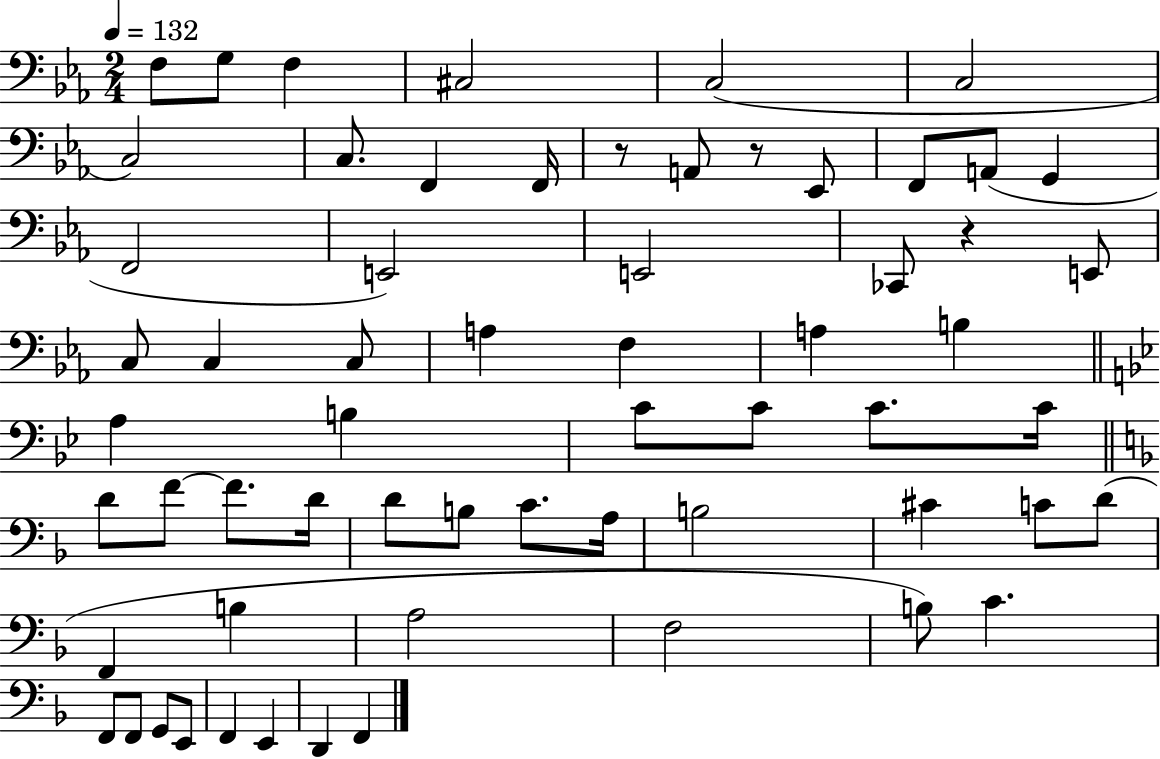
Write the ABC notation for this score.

X:1
T:
M:2/4
L:1/8
Q:1/4=132
K:Eb clef=bass
F, G, F,2 | ^C,4 | (C,4 | C,4 |
C,4) | C,3/2 F,,2 F,,/2 | z =A,, z E,, | F,, (=A,, G,,2 |
F,,4 | =E,,4) | =E,,4 | _C,, z2 =E,, |
C, C,2 C, | =A,2 F,2 | =A,2 =B,2 ||
K:Gm clef=bass
A,2 =B,2 | C C C3/2 C/2 ||
K:F clef=bass
D F- F3/2 D/2 | D =B, C3/2 A,/2 | =B,4 | ^C2 =C (D |
F,,2 =B,2 | A,4 | F,4 | =B,) C3 |
F,, F,, G,, E,, | F,,2 E,,2 | D,,2 F,,2 |]